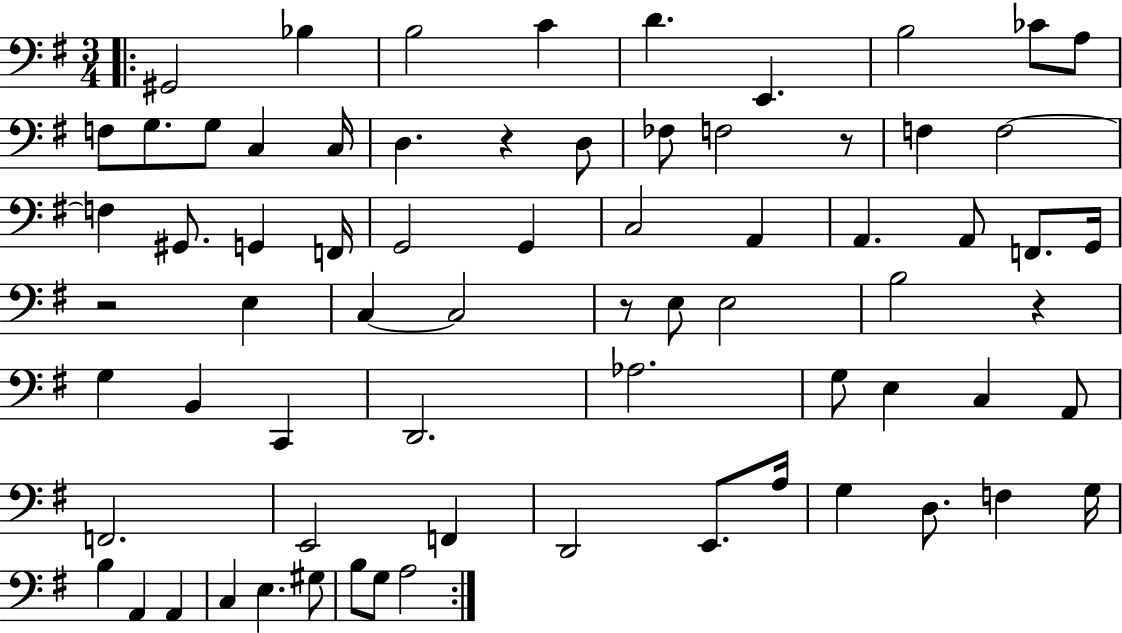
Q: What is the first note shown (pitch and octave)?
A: G#2